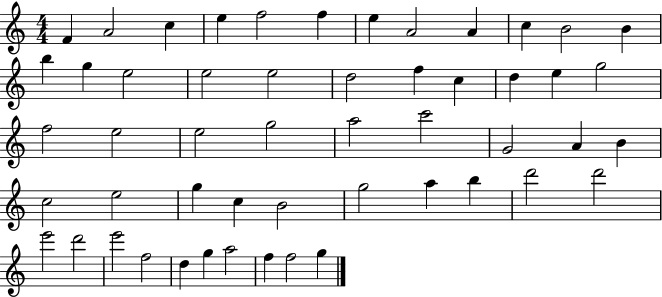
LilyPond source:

{
  \clef treble
  \numericTimeSignature
  \time 4/4
  \key c \major
  f'4 a'2 c''4 | e''4 f''2 f''4 | e''4 a'2 a'4 | c''4 b'2 b'4 | \break b''4 g''4 e''2 | e''2 e''2 | d''2 f''4 c''4 | d''4 e''4 g''2 | \break f''2 e''2 | e''2 g''2 | a''2 c'''2 | g'2 a'4 b'4 | \break c''2 e''2 | g''4 c''4 b'2 | g''2 a''4 b''4 | d'''2 d'''2 | \break e'''2 d'''2 | e'''2 f''2 | d''4 g''4 a''2 | f''4 f''2 g''4 | \break \bar "|."
}